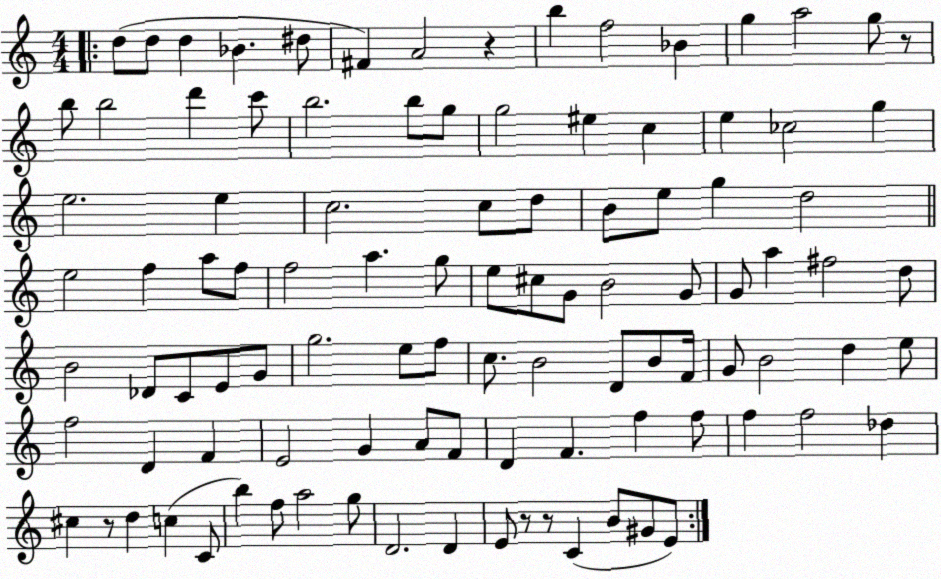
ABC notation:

X:1
T:
M:4/4
L:1/8
K:C
|: (d d d2 _B3 ^d | ^F2) A4 z2 | b2 f4 _B2 | g2 a4 g z |
b b4 d'2 c' | b6 b g | g4 ^e2 c2 | e2 _c4 g2 |
e6 e2 | c6 c d | B e g2 d4 ||
K:C
e4 f2 a f | f4 a3 g | e ^c G B4 G | G a2 ^f4 d |
B4 _D C E G | g6 e f | c3/2 B4 D B F/2 | G B4 d2 e |
f4 D2 F2 | E4 G2 A F | D2 F3 f2 f | f2 f4 _d2 |
^c2 z d2 (=c2 =C | b2) f a4 g | D6 D2 | E z z (C2 B ^G E) :|